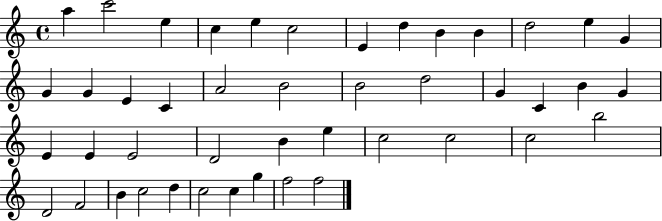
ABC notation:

X:1
T:
M:C
L:1/8
K:C
a2 c'4 e2 | c2 e2 c4 | E2 d2 B2 B2 | d4 e2 G2 |
G2 G2 E2 C2 | A4 B4 | B4 d4 | G2 C2 B2 G2 |
E2 E2 E4 | D4 B2 e2 | c4 c4 | c4 b4 |
D4 F4 | B2 c4 d2 | c4 c2 g2 | f4 f4 |]